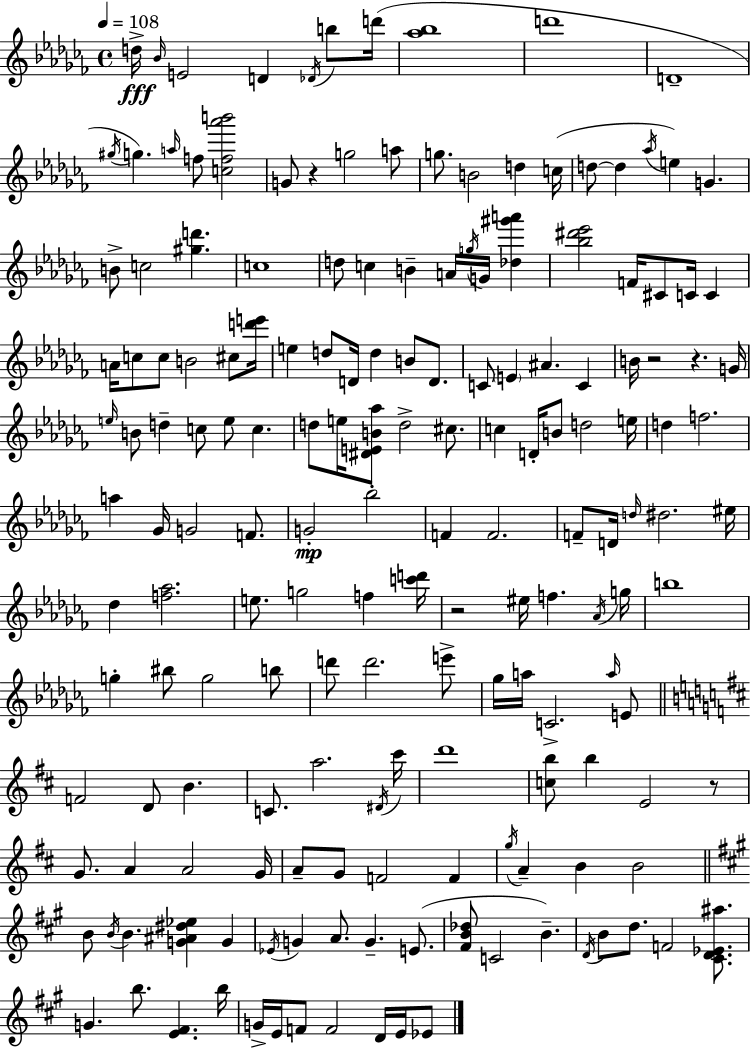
D5/s {Bb4/s} E4/h D4/q {Db4/s} B5/e D6/s [Ab5,Bb5]/w D6/w D4/w {G#5/s} G5/q. {A5/s} F5/e [C5,F5,Ab6,B6]/h G4/e R/q G5/h A5/e G5/e. B4/h D5/q C5/s D5/e D5/q {Ab5/s} E5/q G4/q. B4/e C5/h [G#5,D6]/q. C5/w D5/e C5/q B4/q A4/s {G5/s} G4/s [Db5,G#6,A6]/q [Bb5,D#6,Eb6]/h F4/s C#4/e C4/s C4/q A4/s C5/e C5/e B4/h C#5/e [D6,E6]/s E5/q D5/e D4/s D5/q B4/e D4/e. C4/e E4/q A#4/q. C4/q B4/s R/h R/q. G4/s {E5/s} B4/e D5/q C5/e E5/e C5/q. D5/e E5/s [D#4,E4,B4,Ab5]/e D5/h C#5/e. C5/q D4/s B4/e D5/h E5/s D5/q F5/h. A5/q Gb4/s G4/h F4/e. G4/h Bb5/h F4/q F4/h. F4/e D4/s {D5/s} D#5/h. E#5/s Db5/q [F5,Ab5]/h. E5/e. G5/h F5/q [C6,D6]/s R/h E#5/s F5/q. {Ab4/s} G5/s B5/w G5/q B#5/e G5/h B5/e D6/e D6/h. E6/e Gb5/s A5/s C4/h. {A5/s} E4/e F4/h D4/e B4/q. C4/e. A5/h. {D#4/s} C#6/s D6/w [C5,B5]/e B5/q E4/h R/e G4/e. A4/q A4/h G4/s A4/e G4/e F4/h F4/q {G5/s} A4/q B4/q B4/h B4/e {B4/s} B4/q. [G4,A#4,D#5,Eb5]/q G4/q {Eb4/s} G4/q A4/e. G4/q. E4/e. [F#4,B4,Db5]/e C4/h B4/q. {D4/s} B4/e D5/e. F4/h [C#4,D4,Eb4,A#5]/e. G4/q. B5/e. [E4,F#4]/q. B5/s G4/s E4/s F4/e F4/h D4/s E4/s Eb4/e